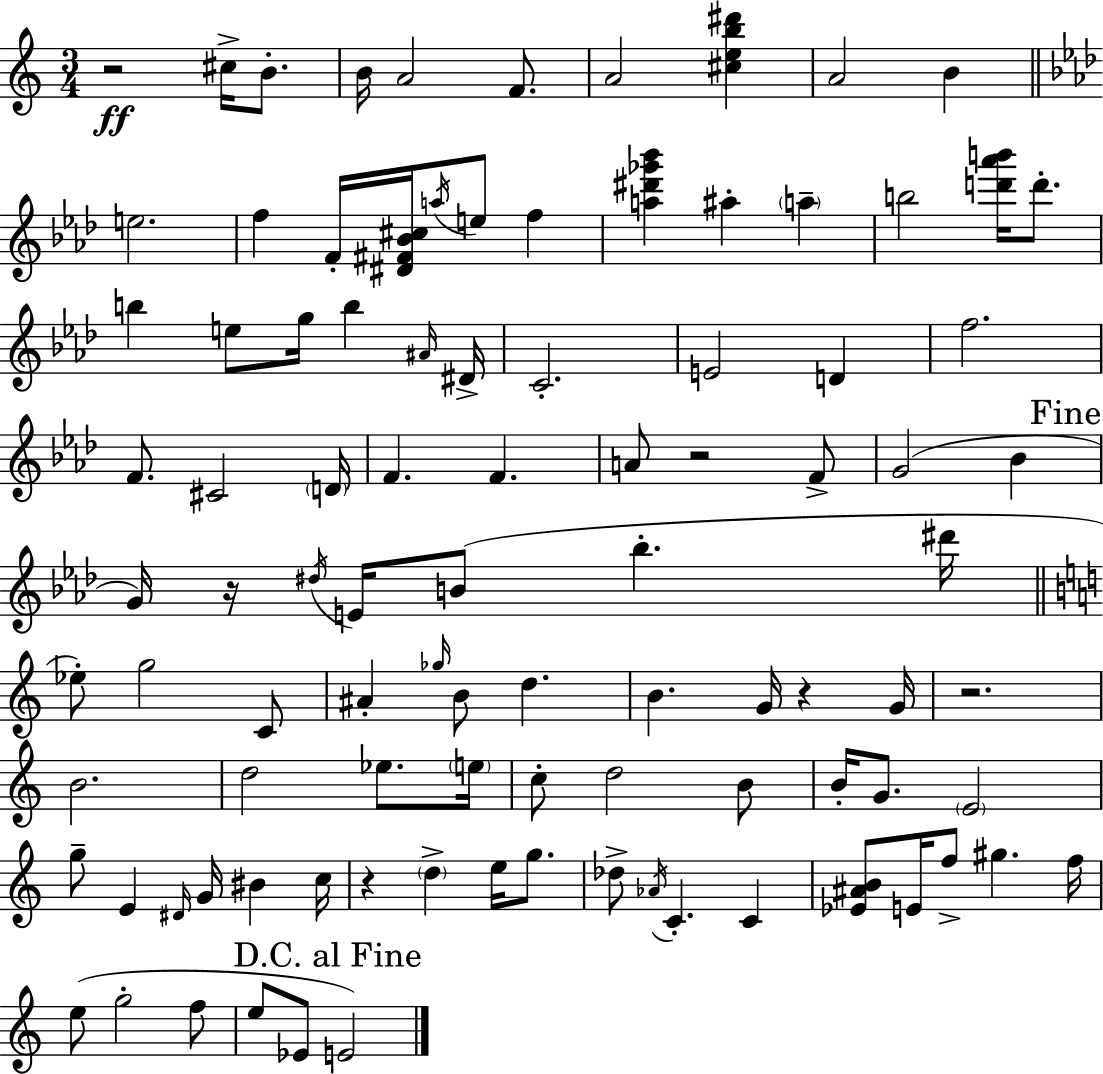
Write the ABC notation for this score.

X:1
T:
M:3/4
L:1/8
K:C
!ff!z4 !accent!^c/2 .B3/2 | B/2 A4 F3/2 | A4 [^ceb^d']2 | A4 B2 ||
K:Ab
=e6 | f2 .F/2 [^D^FB^c]/2 {/=a/2} =e =f2 | [=a^d'_g'b']2 .^a2 !tenuto!=a2 | =b4 [=d'a'=b']/2 .=d'3/2 |
=b2 =e g/2 =b2 {^A/2} !accent!^D/2 | .C6 | =E4 =D2 | f6 |
F3/2 ^C4 =D/2 | F3 F3 | =A z4 !accent!F | (G4 B2 "^Fine"|
G/2) z/2 {/^d/2} =E/2 (=B ._b3 ^d'/2 ||
K:C
._e) g4 C | .^A2 {_g/2} B d3 | B3 G/2 z2 G/2 | z6 |
B6 | d4 _e3/2 =e/2 | .c d4 B | .B/2 G3/2 E4 |
!tenuto!g E2 {^D/2} G/2 ^B2 c/2 | z2 !accent!d2 e/2 g3/2 | !accent!_d {/_A/2} .C3 C2 | [_E^AB] =E/2 !accent!f ^g3 f/2 |
(e .g4 f | e _E =E4) "^D.C. al Fine"|]